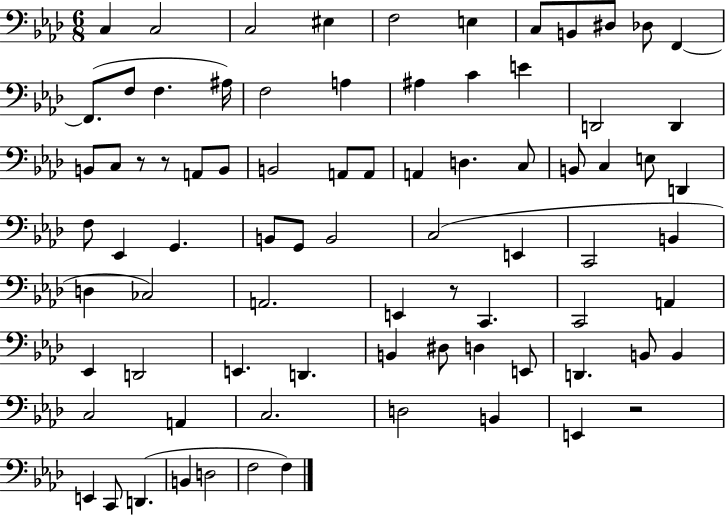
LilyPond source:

{
  \clef bass
  \numericTimeSignature
  \time 6/8
  \key aes \major
  c4 c2 | c2 eis4 | f2 e4 | c8 b,8 dis8 des8 f,4~ | \break f,8.( f8 f4. ais16) | f2 a4 | ais4 c'4 e'4 | d,2 d,4 | \break b,8 c8 r8 r8 a,8 b,8 | b,2 a,8 a,8 | a,4 d4. c8 | b,8 c4 e8 d,4 | \break f8 ees,4 g,4. | b,8 g,8 b,2 | c2( e,4 | c,2 b,4 | \break d4 ces2) | a,2. | e,4 r8 c,4. | c,2 a,4 | \break ees,4 d,2 | e,4. d,4. | b,4 dis8 d4 e,8 | d,4. b,8 b,4 | \break c2 a,4 | c2. | d2 b,4 | e,4 r2 | \break e,4 c,8 d,4.( | b,4 d2 | f2 f4) | \bar "|."
}